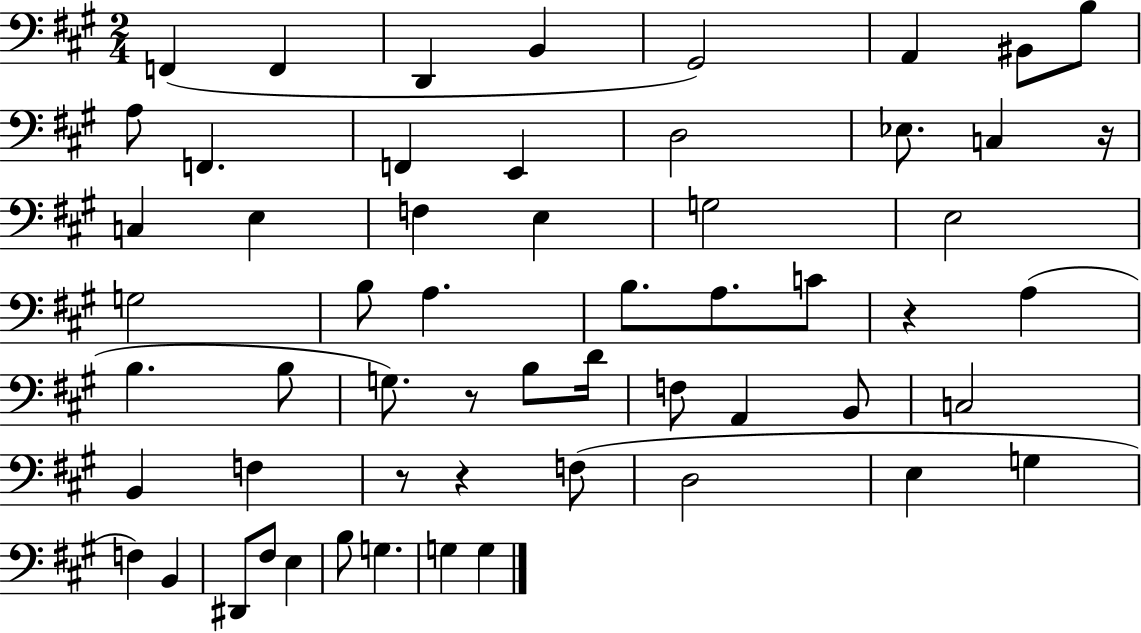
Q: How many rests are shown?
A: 5